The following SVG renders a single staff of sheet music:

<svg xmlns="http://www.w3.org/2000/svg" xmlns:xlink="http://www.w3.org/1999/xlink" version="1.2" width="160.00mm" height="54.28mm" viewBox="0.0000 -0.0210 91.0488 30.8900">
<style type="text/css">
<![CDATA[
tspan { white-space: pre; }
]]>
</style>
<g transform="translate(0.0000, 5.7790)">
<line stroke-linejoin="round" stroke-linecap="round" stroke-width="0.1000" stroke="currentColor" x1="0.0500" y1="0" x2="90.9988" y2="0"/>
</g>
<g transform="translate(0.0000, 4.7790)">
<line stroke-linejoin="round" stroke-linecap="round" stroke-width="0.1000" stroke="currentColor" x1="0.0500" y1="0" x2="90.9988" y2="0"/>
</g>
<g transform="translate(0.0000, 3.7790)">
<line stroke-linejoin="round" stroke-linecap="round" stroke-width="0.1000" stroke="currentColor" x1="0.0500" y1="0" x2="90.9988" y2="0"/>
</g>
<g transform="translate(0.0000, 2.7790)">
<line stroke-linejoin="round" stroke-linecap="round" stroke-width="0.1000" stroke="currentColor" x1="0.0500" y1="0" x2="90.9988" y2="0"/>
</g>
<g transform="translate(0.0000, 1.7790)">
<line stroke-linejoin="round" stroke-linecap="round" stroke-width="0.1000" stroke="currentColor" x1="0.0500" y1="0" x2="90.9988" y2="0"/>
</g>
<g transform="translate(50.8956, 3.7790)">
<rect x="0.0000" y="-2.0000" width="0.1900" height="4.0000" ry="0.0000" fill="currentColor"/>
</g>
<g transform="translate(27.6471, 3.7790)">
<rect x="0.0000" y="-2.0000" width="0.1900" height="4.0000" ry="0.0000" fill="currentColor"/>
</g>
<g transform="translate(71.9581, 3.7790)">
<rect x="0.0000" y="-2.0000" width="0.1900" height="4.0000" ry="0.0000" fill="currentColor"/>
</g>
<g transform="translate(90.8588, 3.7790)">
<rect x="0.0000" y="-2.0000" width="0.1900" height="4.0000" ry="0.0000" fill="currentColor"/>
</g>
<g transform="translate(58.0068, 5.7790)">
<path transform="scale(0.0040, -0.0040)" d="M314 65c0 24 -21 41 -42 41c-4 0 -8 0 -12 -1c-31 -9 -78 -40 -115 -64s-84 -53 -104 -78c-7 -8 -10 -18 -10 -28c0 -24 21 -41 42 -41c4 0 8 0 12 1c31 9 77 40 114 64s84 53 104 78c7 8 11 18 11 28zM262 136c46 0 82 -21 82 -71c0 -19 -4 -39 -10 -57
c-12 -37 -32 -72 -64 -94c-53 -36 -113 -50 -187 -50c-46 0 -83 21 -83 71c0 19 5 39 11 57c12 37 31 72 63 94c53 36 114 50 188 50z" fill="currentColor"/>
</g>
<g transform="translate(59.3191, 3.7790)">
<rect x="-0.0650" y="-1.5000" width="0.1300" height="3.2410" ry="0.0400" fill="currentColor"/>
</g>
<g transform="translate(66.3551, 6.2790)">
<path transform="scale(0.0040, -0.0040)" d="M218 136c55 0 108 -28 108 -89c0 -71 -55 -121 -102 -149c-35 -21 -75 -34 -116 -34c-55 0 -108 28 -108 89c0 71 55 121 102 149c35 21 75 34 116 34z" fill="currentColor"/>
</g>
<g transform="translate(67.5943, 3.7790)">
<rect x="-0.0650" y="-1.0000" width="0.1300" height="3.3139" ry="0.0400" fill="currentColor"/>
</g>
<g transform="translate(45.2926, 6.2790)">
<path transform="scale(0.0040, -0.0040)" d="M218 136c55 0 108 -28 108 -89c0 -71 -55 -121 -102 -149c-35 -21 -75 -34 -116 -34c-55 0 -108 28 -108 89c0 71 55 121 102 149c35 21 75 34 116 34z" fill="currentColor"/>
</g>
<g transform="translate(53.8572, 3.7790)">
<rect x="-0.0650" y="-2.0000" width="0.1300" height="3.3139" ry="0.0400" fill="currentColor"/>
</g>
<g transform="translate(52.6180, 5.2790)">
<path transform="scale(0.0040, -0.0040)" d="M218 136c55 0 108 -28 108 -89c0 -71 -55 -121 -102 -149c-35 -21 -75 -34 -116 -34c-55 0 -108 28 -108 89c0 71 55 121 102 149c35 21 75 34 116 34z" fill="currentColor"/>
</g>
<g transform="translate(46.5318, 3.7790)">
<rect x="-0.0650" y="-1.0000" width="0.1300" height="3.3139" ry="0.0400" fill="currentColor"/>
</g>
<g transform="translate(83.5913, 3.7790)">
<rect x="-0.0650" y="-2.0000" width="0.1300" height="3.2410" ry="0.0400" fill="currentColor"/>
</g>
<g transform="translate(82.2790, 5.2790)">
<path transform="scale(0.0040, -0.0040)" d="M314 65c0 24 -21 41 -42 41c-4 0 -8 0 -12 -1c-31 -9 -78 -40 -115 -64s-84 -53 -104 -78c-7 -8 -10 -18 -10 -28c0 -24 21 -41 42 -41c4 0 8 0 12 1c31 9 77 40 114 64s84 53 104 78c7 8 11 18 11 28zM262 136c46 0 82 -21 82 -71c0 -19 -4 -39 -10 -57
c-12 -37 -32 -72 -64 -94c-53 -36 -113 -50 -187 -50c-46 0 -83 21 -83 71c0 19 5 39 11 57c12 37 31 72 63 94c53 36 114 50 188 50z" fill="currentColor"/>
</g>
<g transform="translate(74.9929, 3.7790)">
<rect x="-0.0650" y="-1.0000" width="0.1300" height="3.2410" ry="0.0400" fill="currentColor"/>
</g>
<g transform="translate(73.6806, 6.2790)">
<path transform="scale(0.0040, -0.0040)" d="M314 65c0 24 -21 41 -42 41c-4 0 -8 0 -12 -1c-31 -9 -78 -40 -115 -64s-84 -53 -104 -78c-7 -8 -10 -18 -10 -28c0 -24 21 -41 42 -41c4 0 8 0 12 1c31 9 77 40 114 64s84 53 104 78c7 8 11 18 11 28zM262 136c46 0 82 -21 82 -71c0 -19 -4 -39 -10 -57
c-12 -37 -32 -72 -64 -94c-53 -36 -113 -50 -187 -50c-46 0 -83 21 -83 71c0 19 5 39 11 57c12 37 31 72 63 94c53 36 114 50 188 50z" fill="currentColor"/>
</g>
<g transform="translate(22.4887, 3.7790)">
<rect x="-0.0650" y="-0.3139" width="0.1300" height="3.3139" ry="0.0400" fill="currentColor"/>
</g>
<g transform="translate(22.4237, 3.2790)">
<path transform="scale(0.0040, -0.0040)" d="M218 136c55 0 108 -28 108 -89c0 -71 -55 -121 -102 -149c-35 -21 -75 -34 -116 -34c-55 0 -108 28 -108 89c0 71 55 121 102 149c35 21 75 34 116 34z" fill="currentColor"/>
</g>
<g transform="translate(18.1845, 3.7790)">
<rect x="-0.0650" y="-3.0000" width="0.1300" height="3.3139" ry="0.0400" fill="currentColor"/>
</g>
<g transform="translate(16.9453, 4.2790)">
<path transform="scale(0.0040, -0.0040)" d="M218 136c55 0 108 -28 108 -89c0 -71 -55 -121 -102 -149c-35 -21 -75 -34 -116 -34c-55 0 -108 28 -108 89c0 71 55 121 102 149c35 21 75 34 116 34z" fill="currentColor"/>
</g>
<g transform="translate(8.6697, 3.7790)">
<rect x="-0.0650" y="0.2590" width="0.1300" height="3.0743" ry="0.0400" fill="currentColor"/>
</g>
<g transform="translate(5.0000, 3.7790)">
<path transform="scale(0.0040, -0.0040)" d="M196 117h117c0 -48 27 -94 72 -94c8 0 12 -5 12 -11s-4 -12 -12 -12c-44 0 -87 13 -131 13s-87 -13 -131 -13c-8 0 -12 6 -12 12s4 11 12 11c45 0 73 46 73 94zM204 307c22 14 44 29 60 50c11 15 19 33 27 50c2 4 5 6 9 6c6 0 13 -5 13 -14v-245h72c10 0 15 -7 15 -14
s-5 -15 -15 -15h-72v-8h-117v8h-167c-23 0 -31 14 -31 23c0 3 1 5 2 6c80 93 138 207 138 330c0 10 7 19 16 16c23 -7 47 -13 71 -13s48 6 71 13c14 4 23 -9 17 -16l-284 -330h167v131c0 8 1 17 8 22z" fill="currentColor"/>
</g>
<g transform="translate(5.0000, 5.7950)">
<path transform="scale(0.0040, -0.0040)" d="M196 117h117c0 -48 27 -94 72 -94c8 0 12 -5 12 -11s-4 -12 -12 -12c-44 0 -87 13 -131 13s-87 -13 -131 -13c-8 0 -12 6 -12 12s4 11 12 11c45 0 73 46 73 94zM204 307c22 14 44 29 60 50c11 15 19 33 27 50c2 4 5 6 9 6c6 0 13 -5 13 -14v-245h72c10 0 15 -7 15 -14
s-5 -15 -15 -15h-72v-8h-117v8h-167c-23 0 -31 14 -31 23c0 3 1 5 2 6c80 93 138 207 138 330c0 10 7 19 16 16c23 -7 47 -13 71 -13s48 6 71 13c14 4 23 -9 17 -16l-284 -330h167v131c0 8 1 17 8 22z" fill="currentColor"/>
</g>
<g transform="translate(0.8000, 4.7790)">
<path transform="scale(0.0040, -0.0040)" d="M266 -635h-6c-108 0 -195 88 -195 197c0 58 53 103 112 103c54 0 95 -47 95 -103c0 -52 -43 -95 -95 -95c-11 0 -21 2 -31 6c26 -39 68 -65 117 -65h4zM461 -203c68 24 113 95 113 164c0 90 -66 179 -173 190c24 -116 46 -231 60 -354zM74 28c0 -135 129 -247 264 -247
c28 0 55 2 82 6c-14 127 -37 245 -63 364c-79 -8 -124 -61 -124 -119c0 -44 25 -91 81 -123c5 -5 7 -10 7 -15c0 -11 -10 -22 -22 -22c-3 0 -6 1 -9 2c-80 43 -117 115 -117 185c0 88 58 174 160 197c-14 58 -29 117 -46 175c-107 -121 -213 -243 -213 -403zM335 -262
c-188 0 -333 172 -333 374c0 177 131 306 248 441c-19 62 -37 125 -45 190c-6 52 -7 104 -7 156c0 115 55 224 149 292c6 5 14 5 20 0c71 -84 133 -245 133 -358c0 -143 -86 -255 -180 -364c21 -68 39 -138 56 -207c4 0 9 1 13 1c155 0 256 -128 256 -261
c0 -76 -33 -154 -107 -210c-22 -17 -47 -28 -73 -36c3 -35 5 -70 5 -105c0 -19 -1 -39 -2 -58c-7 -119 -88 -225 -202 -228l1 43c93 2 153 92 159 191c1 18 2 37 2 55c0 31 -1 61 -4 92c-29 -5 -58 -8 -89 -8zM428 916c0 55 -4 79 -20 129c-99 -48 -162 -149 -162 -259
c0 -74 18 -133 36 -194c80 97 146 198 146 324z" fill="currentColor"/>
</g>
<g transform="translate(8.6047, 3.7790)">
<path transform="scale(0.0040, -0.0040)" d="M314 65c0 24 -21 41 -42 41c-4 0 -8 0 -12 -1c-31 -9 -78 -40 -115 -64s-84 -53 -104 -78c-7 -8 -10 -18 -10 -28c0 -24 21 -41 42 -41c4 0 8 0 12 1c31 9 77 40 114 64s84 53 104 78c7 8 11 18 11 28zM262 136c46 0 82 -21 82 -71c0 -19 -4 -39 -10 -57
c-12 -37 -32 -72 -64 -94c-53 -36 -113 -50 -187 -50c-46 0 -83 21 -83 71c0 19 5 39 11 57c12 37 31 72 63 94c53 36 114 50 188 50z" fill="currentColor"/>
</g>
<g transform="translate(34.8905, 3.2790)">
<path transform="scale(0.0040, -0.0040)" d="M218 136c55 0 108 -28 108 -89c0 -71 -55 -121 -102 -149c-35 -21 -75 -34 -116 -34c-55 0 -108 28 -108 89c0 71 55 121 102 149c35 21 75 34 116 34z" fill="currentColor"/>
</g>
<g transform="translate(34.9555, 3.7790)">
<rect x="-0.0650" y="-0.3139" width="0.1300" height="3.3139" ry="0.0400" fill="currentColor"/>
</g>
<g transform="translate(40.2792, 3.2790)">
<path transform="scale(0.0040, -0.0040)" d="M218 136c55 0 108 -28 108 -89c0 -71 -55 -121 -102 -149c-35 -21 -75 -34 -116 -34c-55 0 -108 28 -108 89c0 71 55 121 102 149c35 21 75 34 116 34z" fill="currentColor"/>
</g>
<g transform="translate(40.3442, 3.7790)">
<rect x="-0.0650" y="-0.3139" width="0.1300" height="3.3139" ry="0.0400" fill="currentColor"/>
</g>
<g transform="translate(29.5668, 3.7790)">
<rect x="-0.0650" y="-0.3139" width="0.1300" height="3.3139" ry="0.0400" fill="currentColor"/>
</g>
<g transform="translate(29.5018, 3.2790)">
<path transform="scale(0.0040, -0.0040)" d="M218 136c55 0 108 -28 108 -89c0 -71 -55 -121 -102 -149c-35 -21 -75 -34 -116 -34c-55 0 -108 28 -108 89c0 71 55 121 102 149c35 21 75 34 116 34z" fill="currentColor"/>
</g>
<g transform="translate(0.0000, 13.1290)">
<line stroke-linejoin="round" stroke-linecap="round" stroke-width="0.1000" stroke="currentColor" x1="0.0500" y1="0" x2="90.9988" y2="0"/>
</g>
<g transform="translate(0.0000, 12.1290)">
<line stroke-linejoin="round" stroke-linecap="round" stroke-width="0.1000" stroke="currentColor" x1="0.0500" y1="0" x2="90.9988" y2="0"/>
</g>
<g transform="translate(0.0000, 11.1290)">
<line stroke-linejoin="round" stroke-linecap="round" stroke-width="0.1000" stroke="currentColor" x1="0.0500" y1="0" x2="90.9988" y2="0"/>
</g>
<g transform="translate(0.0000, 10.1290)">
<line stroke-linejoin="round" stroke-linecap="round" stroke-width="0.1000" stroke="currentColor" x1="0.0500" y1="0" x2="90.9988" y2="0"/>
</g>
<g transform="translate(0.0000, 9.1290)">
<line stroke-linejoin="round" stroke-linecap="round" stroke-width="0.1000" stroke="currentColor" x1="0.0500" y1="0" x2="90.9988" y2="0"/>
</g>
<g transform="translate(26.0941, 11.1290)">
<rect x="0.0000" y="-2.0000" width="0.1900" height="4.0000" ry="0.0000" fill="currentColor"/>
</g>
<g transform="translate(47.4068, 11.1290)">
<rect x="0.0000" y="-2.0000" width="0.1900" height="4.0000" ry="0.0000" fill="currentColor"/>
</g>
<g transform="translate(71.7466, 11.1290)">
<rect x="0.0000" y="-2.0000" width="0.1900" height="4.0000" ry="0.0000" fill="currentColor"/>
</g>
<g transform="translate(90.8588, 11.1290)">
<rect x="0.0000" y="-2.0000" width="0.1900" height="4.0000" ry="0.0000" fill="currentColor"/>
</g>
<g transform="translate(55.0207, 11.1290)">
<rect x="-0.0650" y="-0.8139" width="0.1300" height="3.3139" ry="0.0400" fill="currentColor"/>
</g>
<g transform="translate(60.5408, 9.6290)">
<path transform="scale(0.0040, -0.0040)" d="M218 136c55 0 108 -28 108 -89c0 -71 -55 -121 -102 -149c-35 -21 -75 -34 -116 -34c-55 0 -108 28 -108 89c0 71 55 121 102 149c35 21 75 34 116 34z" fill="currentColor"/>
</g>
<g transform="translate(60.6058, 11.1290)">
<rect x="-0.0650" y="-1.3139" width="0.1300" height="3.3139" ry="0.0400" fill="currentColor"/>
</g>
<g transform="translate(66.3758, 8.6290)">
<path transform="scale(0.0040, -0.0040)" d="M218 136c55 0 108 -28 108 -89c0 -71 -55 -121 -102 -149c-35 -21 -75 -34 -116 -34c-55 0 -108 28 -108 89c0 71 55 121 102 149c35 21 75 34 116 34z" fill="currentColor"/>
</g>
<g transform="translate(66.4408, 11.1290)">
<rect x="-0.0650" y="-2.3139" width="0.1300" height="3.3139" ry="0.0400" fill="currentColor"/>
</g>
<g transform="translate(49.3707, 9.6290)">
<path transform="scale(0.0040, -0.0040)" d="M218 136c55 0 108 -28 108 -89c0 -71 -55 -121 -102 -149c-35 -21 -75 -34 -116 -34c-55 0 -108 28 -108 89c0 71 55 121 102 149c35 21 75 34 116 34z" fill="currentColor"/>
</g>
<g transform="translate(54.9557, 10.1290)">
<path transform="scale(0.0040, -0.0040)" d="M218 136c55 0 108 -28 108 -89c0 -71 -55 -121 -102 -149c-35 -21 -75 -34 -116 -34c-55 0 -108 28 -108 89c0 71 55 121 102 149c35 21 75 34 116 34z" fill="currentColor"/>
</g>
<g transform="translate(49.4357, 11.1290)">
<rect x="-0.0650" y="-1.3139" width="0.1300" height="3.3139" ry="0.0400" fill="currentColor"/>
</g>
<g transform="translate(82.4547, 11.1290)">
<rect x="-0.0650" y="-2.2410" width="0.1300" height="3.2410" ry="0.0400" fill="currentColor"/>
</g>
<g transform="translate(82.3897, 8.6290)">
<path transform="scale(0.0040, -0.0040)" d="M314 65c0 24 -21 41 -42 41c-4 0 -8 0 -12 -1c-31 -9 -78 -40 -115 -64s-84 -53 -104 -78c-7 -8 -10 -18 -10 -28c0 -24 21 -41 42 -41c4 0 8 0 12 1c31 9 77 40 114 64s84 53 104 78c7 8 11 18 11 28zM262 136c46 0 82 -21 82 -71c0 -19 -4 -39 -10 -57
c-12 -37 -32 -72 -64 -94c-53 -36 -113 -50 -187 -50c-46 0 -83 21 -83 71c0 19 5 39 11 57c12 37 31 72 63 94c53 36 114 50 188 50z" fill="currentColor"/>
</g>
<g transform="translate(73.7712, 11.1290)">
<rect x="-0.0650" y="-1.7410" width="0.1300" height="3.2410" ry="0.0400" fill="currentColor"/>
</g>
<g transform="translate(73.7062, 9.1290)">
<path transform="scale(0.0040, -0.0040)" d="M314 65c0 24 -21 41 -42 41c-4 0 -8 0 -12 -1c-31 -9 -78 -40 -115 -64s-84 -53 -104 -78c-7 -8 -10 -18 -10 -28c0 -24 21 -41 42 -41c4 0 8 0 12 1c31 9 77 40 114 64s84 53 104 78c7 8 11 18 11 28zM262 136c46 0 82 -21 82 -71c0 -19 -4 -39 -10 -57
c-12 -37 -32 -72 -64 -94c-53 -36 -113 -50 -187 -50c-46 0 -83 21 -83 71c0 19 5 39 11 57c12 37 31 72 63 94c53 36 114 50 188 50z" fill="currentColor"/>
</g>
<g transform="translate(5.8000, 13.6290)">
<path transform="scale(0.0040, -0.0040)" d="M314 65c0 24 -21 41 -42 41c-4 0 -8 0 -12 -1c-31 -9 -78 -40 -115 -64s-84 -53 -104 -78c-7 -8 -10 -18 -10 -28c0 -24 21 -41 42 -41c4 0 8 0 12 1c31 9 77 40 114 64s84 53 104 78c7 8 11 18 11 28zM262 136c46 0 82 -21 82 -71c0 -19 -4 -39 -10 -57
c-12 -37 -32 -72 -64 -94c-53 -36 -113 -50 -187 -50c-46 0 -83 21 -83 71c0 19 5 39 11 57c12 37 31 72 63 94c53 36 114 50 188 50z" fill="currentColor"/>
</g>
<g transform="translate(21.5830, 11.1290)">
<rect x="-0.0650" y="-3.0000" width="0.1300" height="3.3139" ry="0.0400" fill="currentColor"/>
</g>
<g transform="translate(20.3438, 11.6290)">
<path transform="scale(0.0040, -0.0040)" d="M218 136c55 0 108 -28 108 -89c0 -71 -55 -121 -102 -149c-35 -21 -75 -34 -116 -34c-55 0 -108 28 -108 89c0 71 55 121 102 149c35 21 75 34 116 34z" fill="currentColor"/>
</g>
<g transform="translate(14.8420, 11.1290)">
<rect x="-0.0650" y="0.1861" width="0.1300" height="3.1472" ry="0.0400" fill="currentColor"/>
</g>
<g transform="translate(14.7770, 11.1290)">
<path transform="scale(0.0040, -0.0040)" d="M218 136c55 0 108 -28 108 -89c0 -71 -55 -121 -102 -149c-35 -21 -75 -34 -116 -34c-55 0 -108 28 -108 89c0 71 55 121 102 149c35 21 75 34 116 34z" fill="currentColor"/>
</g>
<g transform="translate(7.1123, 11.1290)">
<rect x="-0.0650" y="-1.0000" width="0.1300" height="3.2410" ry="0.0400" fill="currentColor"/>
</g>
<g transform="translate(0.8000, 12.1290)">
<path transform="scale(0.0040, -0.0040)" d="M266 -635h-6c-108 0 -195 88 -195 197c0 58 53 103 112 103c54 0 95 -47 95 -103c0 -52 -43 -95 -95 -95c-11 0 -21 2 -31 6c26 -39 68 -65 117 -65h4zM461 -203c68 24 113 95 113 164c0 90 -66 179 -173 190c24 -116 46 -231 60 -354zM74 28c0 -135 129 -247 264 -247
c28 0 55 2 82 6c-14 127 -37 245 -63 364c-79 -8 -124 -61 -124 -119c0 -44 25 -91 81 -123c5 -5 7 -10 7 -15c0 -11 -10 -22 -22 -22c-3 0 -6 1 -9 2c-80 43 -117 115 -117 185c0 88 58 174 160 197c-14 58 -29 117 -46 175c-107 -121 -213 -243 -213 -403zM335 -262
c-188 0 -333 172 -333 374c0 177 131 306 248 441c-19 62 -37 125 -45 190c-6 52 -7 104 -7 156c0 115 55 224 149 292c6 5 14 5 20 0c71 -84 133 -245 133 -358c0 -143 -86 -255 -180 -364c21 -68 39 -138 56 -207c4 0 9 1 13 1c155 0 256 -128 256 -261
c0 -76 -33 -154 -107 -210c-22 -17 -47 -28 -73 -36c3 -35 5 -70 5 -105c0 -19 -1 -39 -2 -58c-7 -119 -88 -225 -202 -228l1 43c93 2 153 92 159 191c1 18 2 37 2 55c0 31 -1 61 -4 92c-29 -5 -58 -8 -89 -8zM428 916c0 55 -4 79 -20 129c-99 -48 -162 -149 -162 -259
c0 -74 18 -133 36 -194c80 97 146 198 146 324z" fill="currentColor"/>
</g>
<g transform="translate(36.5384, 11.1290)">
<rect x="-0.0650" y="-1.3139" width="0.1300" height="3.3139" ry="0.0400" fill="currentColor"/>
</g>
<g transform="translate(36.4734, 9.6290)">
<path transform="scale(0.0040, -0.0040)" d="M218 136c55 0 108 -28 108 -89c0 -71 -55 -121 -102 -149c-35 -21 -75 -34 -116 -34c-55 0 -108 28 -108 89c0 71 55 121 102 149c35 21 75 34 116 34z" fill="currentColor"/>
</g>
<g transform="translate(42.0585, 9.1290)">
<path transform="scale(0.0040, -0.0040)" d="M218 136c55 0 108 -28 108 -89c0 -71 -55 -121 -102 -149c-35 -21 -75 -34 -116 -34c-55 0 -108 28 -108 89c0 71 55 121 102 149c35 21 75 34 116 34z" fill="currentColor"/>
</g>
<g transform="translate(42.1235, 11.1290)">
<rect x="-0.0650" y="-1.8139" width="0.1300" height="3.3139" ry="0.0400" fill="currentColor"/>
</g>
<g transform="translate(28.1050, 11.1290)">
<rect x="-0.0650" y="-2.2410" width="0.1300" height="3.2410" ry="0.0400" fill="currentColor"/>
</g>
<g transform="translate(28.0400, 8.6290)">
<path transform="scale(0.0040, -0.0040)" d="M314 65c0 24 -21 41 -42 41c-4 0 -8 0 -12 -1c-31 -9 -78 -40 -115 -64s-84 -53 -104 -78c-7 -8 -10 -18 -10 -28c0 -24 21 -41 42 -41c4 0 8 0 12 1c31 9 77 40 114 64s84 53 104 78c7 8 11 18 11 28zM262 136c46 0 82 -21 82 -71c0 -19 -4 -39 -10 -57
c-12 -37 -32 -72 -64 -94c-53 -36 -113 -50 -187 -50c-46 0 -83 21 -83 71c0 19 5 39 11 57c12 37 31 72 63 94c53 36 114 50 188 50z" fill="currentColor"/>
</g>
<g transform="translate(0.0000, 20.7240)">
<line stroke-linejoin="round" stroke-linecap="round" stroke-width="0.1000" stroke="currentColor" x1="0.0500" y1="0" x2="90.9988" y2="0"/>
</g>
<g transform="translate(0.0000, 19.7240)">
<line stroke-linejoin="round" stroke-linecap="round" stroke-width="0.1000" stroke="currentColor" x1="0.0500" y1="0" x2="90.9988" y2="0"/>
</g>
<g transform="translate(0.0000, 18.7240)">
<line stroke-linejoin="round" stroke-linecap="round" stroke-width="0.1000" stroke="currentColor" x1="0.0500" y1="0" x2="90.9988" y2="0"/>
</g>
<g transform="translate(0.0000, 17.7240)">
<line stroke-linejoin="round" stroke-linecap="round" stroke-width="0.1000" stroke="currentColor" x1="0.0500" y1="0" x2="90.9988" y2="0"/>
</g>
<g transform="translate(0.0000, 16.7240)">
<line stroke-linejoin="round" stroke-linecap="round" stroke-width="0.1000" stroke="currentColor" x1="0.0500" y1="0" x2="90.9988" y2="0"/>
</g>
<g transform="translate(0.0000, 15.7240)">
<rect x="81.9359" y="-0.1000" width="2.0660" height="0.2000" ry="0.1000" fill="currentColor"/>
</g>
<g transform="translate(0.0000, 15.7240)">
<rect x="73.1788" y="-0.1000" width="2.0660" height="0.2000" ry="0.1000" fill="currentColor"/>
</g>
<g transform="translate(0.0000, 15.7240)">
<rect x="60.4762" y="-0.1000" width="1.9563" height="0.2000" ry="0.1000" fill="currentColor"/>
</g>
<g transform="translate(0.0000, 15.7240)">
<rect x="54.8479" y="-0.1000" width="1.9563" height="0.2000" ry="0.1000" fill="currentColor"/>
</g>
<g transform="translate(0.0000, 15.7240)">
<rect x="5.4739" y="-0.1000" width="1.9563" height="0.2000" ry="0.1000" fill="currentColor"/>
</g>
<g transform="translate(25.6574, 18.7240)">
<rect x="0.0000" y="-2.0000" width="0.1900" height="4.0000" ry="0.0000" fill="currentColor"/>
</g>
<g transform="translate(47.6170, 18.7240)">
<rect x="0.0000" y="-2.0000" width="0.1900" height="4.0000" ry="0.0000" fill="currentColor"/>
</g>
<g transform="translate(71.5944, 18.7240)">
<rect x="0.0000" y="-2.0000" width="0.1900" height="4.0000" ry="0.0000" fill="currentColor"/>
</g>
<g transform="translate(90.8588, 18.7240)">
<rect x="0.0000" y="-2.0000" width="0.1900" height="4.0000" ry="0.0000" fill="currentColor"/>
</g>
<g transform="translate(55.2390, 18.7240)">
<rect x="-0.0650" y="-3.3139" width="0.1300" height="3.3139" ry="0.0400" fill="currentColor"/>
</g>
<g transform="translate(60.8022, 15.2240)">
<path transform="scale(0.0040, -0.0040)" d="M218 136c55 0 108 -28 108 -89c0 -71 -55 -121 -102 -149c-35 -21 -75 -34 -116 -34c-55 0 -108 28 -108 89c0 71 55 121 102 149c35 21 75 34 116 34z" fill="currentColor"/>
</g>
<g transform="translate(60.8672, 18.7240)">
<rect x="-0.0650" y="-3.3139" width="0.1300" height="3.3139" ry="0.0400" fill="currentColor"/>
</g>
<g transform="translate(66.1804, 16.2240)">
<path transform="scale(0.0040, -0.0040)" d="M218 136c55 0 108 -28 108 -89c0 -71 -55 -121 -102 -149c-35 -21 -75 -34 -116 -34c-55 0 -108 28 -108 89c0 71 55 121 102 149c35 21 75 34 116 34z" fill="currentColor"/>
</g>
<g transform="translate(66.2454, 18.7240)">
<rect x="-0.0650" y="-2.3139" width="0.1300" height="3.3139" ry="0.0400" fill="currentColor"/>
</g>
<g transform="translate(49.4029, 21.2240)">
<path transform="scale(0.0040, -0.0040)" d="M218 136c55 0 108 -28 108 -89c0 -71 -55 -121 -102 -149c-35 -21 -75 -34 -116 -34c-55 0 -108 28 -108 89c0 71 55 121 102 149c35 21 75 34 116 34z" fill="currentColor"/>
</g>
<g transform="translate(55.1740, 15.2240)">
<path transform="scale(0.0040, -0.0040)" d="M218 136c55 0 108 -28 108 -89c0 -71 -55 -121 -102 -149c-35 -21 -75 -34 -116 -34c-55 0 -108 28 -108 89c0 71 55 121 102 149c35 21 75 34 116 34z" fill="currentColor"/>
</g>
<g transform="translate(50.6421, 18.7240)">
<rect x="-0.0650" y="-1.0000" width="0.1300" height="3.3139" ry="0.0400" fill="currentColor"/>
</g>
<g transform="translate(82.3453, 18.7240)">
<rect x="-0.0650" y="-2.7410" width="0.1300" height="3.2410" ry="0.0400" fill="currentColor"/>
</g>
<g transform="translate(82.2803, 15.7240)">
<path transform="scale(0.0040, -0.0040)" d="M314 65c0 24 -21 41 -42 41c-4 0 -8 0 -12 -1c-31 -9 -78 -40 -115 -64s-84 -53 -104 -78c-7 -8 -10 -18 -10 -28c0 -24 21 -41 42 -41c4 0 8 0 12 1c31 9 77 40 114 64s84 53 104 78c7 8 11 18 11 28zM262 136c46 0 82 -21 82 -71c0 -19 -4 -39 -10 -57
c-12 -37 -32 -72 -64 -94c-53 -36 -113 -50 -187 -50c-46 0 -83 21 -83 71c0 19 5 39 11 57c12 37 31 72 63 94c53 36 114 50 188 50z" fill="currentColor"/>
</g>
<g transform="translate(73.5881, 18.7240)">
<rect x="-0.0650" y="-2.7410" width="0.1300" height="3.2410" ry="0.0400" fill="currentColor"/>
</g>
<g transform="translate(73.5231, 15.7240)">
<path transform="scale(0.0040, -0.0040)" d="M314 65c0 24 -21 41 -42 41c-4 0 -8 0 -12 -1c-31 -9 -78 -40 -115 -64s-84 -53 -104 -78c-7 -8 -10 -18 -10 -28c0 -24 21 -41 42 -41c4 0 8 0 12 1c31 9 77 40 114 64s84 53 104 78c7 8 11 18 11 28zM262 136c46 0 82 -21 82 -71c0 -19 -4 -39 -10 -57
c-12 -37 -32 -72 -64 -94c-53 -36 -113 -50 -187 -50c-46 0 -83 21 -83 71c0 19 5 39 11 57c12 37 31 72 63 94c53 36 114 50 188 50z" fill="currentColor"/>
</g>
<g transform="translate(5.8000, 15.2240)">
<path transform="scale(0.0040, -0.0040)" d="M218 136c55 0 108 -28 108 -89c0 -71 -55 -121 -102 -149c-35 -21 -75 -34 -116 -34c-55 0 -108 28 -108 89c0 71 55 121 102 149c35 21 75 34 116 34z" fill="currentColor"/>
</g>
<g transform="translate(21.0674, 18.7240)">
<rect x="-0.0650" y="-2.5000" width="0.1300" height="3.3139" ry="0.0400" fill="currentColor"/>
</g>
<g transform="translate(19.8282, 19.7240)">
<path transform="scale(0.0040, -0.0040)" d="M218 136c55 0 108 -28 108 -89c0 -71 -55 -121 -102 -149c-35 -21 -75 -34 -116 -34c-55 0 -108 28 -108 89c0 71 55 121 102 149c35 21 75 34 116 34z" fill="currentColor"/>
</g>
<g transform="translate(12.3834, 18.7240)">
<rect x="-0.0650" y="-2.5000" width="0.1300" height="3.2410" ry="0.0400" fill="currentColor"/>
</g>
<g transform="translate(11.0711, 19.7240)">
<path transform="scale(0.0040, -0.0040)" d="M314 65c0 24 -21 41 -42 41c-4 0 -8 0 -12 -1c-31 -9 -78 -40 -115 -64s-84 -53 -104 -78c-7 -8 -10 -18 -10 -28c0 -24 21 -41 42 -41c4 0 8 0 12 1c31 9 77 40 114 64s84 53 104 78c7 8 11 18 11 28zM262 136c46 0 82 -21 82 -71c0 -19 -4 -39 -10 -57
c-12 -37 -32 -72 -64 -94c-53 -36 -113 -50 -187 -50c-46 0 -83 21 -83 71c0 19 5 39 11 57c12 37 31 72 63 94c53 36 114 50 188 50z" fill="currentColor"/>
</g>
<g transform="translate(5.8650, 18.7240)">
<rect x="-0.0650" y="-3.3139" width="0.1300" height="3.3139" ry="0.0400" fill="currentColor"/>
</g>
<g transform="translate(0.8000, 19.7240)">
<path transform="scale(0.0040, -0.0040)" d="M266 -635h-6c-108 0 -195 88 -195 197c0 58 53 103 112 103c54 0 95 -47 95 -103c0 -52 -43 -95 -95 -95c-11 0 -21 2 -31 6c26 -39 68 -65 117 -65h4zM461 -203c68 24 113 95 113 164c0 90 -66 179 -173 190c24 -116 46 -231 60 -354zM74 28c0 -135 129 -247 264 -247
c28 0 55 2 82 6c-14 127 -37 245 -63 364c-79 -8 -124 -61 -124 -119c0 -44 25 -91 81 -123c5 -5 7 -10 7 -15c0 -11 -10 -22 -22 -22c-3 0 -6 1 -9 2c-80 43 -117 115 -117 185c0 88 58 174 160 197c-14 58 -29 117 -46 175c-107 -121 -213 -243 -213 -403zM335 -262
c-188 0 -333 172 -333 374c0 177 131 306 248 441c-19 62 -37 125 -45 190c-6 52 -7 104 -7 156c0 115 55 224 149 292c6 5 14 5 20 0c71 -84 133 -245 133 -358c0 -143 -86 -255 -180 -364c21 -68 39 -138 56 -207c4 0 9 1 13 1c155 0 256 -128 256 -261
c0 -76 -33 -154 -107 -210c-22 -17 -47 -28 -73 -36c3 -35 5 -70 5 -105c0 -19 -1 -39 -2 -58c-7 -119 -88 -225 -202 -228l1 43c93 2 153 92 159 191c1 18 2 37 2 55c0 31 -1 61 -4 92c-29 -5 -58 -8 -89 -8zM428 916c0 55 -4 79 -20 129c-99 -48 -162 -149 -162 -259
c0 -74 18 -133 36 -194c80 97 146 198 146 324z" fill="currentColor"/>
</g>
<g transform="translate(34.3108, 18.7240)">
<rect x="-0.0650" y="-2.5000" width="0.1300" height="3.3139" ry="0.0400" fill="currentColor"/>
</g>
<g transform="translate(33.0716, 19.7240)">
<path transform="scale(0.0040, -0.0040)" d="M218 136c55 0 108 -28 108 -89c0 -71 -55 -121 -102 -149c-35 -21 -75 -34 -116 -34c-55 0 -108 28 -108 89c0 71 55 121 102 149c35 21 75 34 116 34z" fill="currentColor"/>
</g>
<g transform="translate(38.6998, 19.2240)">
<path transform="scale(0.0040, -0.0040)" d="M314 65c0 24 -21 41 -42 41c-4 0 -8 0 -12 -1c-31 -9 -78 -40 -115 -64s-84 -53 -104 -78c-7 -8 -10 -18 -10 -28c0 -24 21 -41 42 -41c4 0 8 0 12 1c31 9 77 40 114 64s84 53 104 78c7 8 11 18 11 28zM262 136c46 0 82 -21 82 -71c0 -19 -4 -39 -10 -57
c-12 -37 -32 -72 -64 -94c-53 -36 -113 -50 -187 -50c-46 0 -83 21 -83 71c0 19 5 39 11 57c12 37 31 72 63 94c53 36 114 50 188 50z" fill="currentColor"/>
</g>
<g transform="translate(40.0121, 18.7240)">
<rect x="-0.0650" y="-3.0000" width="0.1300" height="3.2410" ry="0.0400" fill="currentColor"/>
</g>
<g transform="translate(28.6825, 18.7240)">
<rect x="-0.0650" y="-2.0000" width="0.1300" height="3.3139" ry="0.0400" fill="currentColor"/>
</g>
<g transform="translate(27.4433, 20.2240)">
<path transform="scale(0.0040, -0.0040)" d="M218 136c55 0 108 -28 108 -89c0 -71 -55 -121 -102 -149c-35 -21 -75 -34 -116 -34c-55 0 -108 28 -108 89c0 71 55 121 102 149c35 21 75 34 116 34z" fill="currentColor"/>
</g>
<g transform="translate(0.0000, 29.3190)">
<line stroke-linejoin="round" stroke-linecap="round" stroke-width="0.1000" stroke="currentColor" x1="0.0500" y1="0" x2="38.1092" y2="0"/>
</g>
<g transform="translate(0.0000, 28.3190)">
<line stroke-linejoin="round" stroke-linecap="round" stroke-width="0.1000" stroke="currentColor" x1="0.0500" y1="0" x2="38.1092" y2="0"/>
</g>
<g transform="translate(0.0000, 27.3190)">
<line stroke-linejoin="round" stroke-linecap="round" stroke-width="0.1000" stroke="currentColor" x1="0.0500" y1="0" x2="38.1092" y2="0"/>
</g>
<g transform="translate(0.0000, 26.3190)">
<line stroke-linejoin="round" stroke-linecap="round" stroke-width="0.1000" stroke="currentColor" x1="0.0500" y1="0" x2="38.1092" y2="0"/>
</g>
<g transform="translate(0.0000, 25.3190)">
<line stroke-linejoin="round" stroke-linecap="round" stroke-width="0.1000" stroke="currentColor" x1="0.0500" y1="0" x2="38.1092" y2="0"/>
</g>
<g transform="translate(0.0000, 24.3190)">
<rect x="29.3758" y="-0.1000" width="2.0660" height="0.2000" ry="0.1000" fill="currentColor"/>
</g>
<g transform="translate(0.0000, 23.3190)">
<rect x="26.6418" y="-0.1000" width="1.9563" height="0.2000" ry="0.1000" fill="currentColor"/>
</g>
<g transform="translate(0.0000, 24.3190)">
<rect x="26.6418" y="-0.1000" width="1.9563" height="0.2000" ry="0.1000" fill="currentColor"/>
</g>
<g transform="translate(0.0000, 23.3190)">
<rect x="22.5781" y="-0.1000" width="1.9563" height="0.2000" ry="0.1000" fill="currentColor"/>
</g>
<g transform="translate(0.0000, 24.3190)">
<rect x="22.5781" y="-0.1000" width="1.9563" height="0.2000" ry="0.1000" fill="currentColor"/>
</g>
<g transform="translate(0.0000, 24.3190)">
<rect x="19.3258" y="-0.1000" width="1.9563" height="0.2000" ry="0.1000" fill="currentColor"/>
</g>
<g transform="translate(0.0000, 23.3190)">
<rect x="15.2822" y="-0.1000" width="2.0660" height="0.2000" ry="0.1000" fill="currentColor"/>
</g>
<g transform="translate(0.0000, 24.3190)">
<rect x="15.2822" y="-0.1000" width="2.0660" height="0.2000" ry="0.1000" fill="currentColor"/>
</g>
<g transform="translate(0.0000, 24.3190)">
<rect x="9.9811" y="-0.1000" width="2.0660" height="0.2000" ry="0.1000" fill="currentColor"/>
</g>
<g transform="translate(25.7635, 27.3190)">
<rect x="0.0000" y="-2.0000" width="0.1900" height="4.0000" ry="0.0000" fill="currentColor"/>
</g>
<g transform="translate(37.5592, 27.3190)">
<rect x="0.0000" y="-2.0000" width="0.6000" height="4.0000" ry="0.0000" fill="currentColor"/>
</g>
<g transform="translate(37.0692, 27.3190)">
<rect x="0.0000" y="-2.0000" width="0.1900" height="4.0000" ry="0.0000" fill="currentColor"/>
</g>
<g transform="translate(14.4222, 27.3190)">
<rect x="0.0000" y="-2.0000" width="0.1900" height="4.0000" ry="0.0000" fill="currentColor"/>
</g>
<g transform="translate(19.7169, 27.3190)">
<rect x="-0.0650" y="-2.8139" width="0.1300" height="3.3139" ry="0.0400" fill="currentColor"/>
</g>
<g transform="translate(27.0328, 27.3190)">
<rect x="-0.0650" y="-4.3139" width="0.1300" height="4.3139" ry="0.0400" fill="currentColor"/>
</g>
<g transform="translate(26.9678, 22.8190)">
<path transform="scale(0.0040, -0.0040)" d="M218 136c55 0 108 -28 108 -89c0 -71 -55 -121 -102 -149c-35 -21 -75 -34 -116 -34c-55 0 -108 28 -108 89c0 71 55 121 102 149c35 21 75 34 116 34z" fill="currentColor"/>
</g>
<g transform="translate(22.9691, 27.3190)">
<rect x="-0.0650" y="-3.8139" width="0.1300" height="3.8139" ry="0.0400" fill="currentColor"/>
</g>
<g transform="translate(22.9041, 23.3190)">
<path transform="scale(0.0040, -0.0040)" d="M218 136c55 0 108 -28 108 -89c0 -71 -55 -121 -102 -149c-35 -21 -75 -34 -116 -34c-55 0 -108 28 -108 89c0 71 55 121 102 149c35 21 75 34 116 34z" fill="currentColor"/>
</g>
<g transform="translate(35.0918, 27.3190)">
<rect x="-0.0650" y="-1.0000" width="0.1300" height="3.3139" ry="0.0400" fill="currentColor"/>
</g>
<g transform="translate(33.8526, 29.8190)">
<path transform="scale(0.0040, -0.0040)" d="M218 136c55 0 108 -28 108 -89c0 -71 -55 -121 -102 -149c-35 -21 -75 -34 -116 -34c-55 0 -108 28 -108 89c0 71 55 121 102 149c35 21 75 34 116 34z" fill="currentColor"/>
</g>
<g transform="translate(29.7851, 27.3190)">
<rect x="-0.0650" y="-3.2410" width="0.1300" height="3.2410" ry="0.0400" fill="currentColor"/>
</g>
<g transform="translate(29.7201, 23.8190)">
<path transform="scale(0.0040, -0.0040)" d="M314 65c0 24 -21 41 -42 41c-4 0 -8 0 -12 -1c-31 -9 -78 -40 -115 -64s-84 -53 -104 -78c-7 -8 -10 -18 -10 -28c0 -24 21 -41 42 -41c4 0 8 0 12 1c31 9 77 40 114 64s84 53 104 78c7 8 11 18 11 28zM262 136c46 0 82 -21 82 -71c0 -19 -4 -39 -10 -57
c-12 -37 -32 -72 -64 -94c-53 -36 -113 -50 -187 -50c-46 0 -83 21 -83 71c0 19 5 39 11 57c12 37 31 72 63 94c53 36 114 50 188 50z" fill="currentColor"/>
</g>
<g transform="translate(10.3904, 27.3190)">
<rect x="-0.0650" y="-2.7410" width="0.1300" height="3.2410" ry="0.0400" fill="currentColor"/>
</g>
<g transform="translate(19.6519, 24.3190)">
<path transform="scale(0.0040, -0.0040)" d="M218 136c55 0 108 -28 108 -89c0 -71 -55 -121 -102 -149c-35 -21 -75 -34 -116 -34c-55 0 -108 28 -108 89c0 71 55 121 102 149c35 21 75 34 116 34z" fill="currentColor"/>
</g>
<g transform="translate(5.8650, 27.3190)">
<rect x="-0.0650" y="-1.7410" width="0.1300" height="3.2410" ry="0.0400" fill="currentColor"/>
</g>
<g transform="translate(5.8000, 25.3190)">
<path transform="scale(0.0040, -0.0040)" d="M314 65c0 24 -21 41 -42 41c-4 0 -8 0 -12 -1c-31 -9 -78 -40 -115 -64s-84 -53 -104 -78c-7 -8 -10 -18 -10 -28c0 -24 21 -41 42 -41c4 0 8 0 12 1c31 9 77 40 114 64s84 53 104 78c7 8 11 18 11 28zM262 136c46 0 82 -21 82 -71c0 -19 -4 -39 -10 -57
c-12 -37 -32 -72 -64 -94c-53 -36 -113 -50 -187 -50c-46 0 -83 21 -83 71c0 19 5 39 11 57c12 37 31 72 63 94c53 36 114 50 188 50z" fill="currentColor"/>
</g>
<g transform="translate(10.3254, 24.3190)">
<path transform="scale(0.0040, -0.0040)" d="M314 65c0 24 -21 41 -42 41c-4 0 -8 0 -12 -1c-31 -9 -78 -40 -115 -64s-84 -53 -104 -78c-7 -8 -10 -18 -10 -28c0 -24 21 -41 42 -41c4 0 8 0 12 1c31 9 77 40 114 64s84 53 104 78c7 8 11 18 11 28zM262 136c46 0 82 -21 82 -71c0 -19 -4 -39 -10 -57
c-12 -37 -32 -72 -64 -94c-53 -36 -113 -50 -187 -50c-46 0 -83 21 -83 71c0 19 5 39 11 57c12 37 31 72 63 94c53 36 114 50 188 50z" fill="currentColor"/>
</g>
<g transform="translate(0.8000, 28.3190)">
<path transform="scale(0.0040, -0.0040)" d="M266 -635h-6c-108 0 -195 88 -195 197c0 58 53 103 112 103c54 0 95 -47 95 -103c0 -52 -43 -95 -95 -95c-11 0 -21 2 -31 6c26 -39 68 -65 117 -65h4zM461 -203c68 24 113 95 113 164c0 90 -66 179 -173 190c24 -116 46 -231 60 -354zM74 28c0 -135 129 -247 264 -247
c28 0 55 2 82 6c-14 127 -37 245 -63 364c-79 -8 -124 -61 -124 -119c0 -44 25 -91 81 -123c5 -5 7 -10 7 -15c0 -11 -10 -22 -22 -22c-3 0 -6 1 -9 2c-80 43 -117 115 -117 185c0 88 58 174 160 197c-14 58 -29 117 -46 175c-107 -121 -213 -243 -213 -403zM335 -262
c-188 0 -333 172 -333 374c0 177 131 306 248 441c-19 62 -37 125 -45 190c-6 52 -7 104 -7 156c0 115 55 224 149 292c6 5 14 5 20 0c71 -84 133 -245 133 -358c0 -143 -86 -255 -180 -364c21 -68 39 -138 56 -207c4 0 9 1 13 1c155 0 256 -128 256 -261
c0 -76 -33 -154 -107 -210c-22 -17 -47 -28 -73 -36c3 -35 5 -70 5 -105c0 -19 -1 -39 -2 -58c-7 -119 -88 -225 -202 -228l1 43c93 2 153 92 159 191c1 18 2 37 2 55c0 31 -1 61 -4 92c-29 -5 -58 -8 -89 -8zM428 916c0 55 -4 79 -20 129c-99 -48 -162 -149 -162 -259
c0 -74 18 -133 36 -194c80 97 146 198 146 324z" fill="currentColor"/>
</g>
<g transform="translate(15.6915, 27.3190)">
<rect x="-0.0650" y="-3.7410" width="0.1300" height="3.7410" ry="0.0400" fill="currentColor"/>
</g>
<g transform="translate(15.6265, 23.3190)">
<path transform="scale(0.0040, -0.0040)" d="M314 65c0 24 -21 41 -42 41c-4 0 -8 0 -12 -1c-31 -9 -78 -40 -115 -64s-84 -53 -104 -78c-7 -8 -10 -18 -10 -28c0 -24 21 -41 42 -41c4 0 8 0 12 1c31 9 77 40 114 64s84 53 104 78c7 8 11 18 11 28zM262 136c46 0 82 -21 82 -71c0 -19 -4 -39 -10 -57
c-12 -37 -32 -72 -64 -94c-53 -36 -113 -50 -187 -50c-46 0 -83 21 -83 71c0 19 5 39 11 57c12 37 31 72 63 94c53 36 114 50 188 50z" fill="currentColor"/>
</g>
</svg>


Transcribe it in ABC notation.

X:1
T:
M:4/4
L:1/8
K:C
B4 A2 c2 | c2 c2 c2 D2 | F2 E4 D2 | D4 F4 |
D4 B2 A2 | g4 e2 f2 | e2 d2 e2 g2 | f4 g4 |
b2 G4 G2 | F2 G2 A4 | D2 b2 b2 g2 | a4 a4 |
f4 a4 | c'4 a2 c'2 | d'2 b4 D2 |]